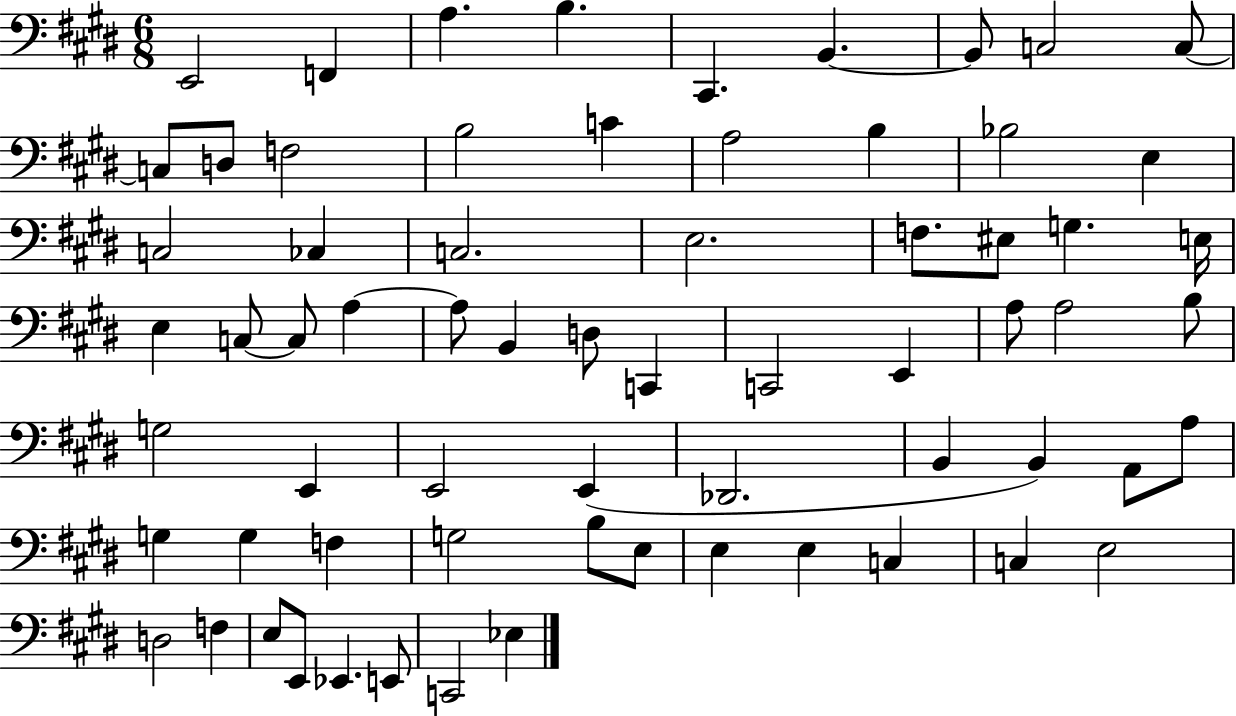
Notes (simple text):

E2/h F2/q A3/q. B3/q. C#2/q. B2/q. B2/e C3/h C3/e C3/e D3/e F3/h B3/h C4/q A3/h B3/q Bb3/h E3/q C3/h Cb3/q C3/h. E3/h. F3/e. E#3/e G3/q. E3/s E3/q C3/e C3/e A3/q A3/e B2/q D3/e C2/q C2/h E2/q A3/e A3/h B3/e G3/h E2/q E2/h E2/q Db2/h. B2/q B2/q A2/e A3/e G3/q G3/q F3/q G3/h B3/e E3/e E3/q E3/q C3/q C3/q E3/h D3/h F3/q E3/e E2/e Eb2/q. E2/e C2/h Eb3/q